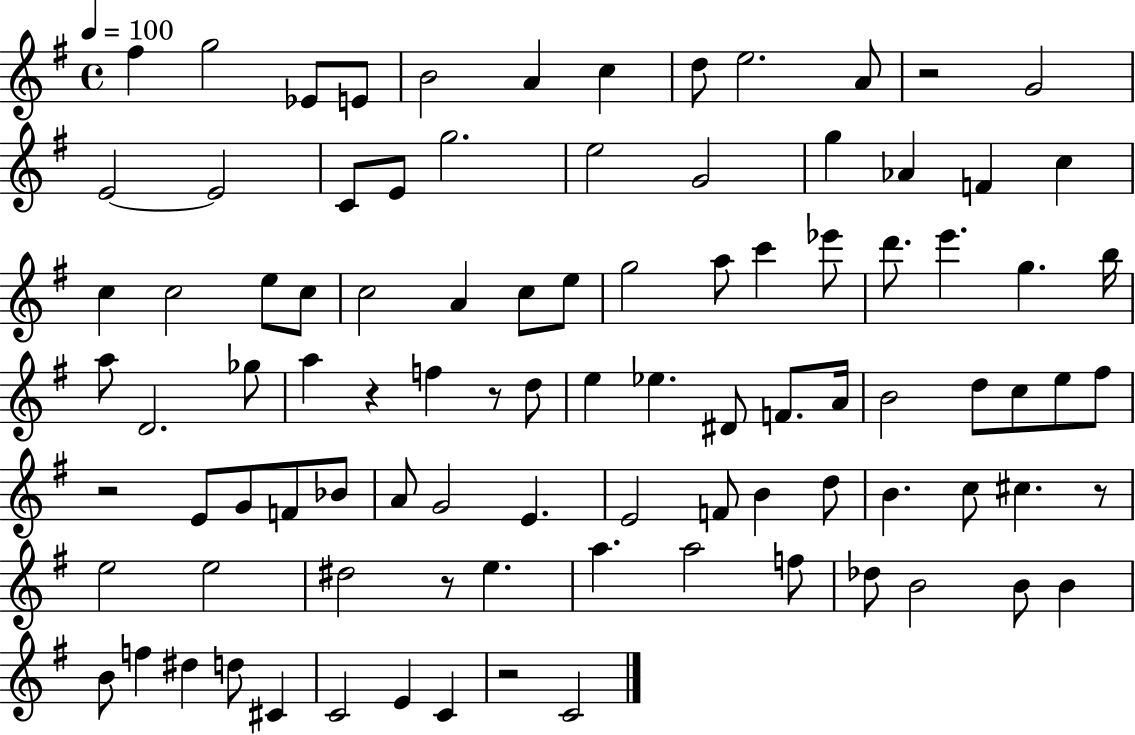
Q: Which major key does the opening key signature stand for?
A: G major